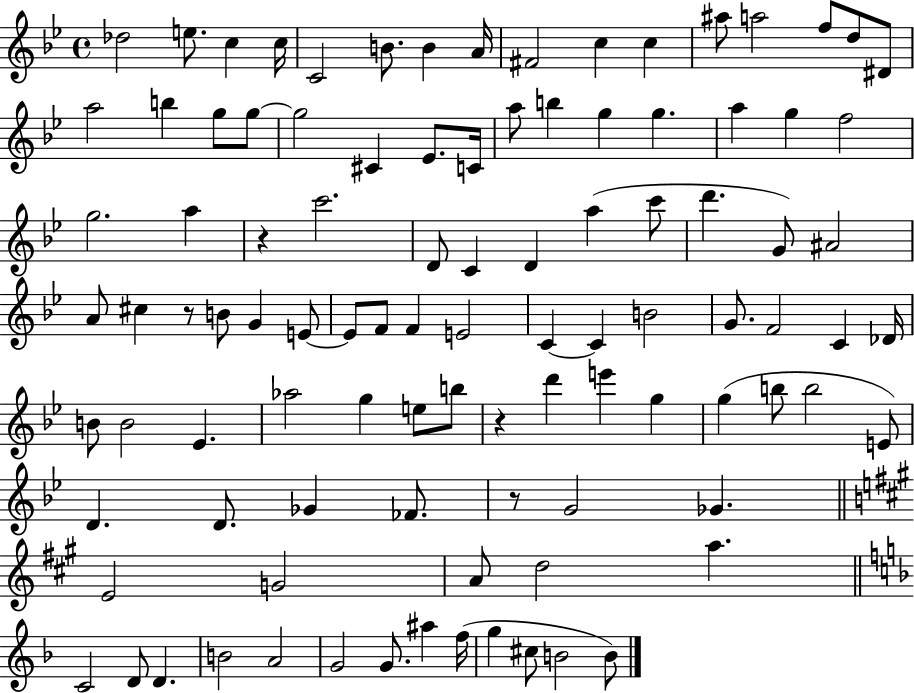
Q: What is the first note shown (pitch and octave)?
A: Db5